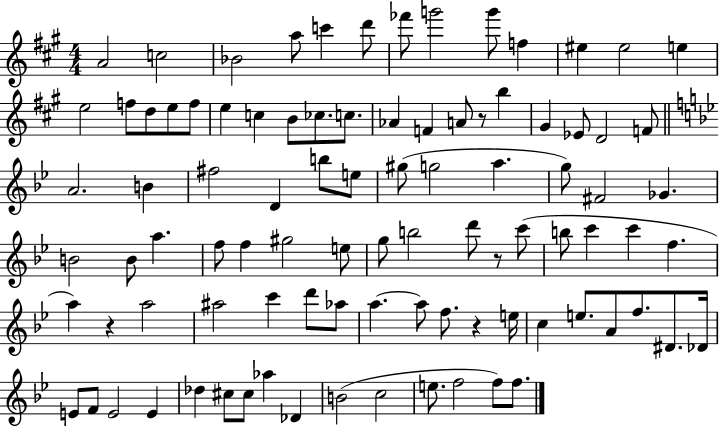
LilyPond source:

{
  \clef treble
  \numericTimeSignature
  \time 4/4
  \key a \major
  a'2 c''2 | bes'2 a''8 c'''4 d'''8 | fes'''8 g'''2 g'''8 f''4 | eis''4 eis''2 e''4 | \break e''2 f''8 d''8 e''8 f''8 | e''4 c''4 b'8 ces''8. c''8. | aes'4 f'4 a'8 r8 b''4 | gis'4 ees'8 d'2 f'8 | \break \bar "||" \break \key g \minor a'2. b'4 | fis''2 d'4 b''8 e''8 | gis''8( g''2 a''4. | g''8) fis'2 ges'4. | \break b'2 b'8 a''4. | f''8 f''4 gis''2 e''8 | g''8 b''2 d'''8 r8 c'''8( | b''8 c'''4 c'''4 f''4. | \break a''4) r4 a''2 | ais''2 c'''4 d'''8 aes''8 | a''4.~ a''8 f''8. r4 e''16 | c''4 e''8. a'8 f''8. dis'8. des'16 | \break e'8 f'8 e'2 e'4 | des''4 cis''8 cis''8 aes''4 des'4 | b'2( c''2 | e''8. f''2 f''8) f''8. | \break \bar "|."
}